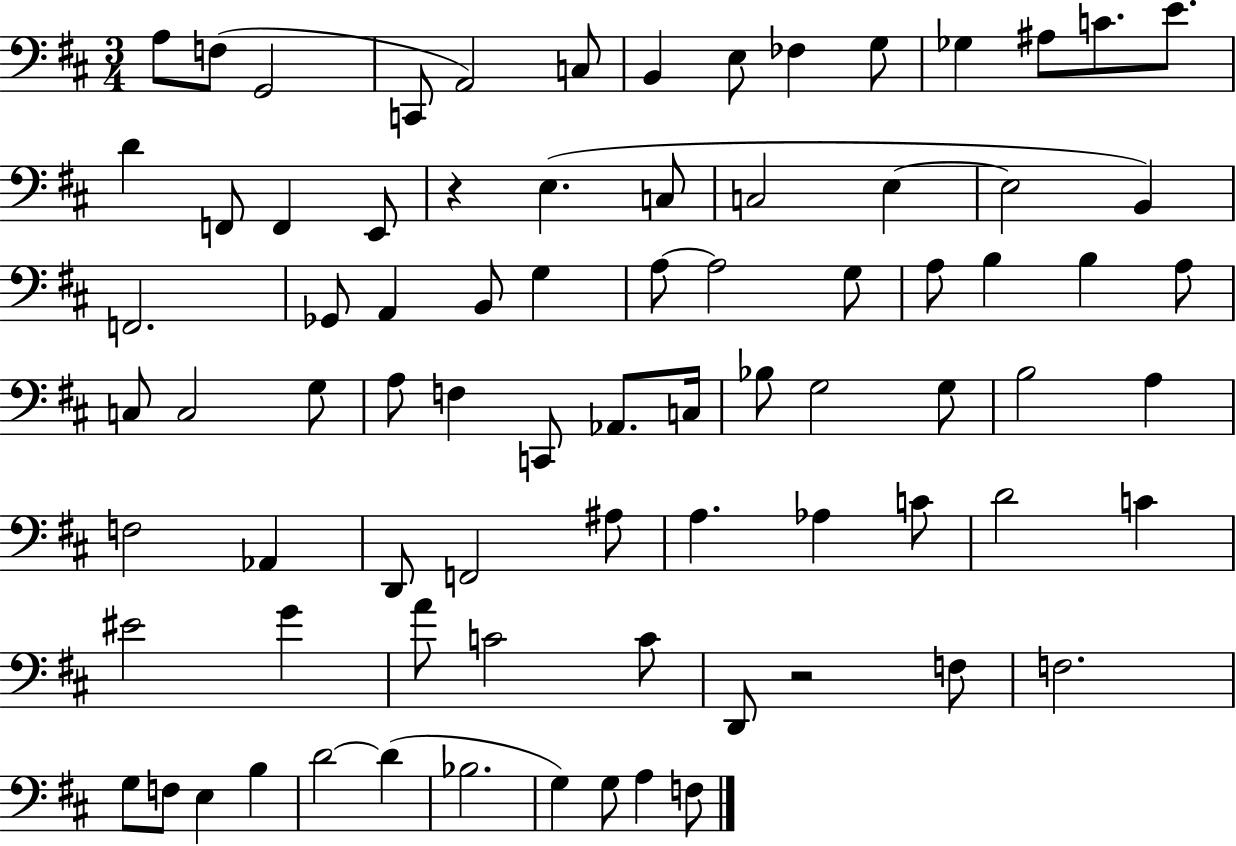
A3/e F3/e G2/h C2/e A2/h C3/e B2/q E3/e Fb3/q G3/e Gb3/q A#3/e C4/e. E4/e. D4/q F2/e F2/q E2/e R/q E3/q. C3/e C3/h E3/q E3/h B2/q F2/h. Gb2/e A2/q B2/e G3/q A3/e A3/h G3/e A3/e B3/q B3/q A3/e C3/e C3/h G3/e A3/e F3/q C2/e Ab2/e. C3/s Bb3/e G3/h G3/e B3/h A3/q F3/h Ab2/q D2/e F2/h A#3/e A3/q. Ab3/q C4/e D4/h C4/q E#4/h G4/q A4/e C4/h C4/e D2/e R/h F3/e F3/h. G3/e F3/e E3/q B3/q D4/h D4/q Bb3/h. G3/q G3/e A3/q F3/e